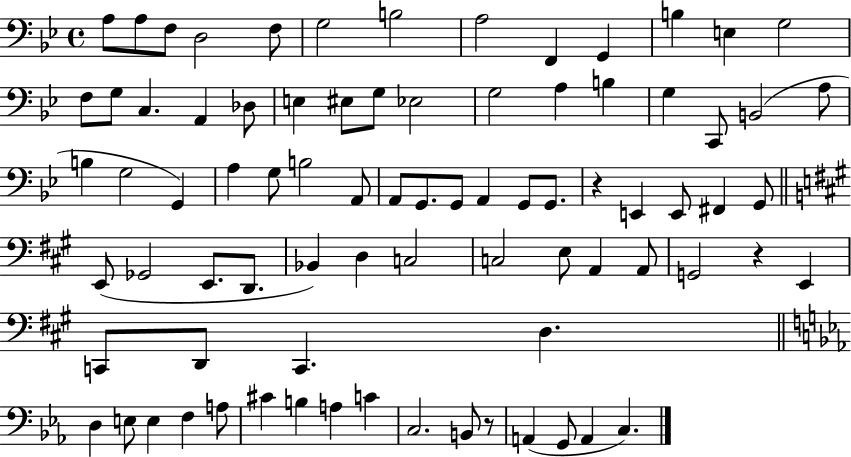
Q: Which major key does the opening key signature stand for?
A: Bb major